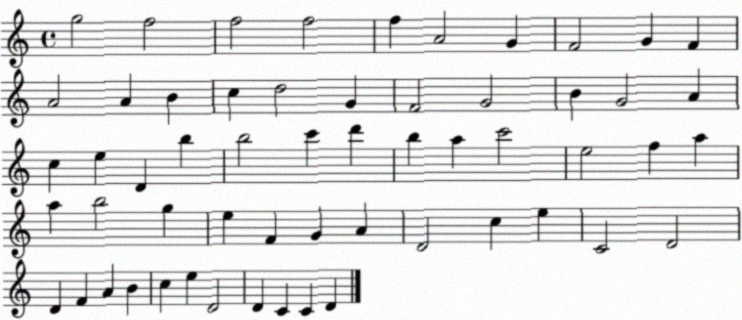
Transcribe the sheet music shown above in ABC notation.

X:1
T:
M:C
L:1/8
K:C
g4 f4 | f4 f4 | f2 A4 G2 | F4 G2 F2 |
A4 A2 B2 | c2 d4 G2 | F4 G4 | B2 G4 A2 |
c2 e2 D2 b2 | b4 c'2 d'2 | b2 a2 c'4 | e4 f2 a2 |
a2 b4 g2 | e2 F2 G2 A2 | D4 c2 e2 | C4 D4 |
D2 F2 A2 B2 | c2 e2 D4 | D2 C2 C2 D2 |]